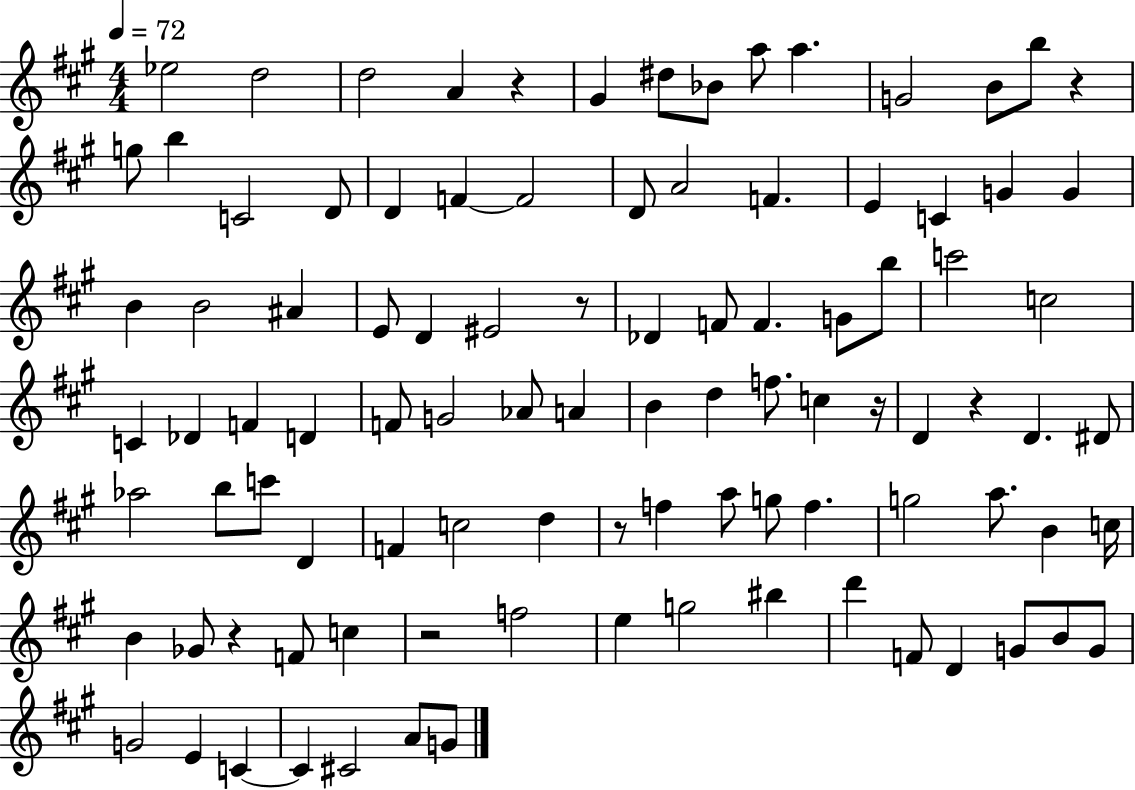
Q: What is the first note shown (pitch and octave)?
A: Eb5